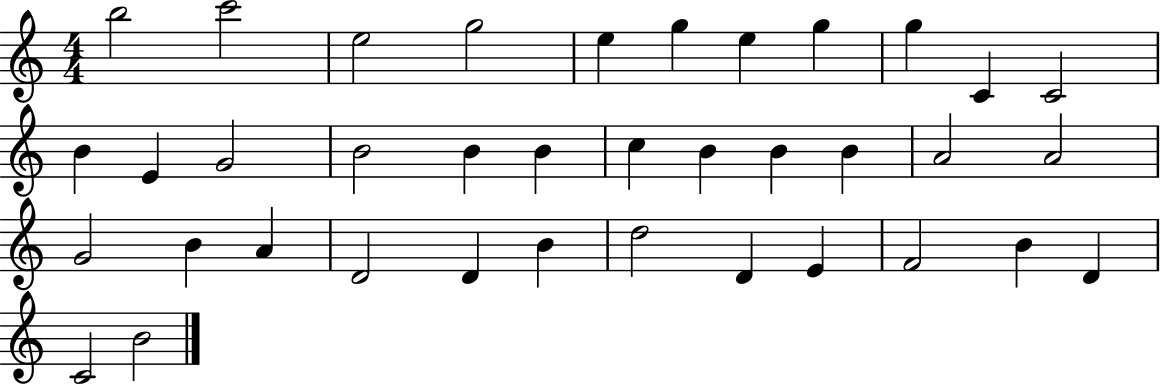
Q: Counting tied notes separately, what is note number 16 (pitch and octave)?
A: B4